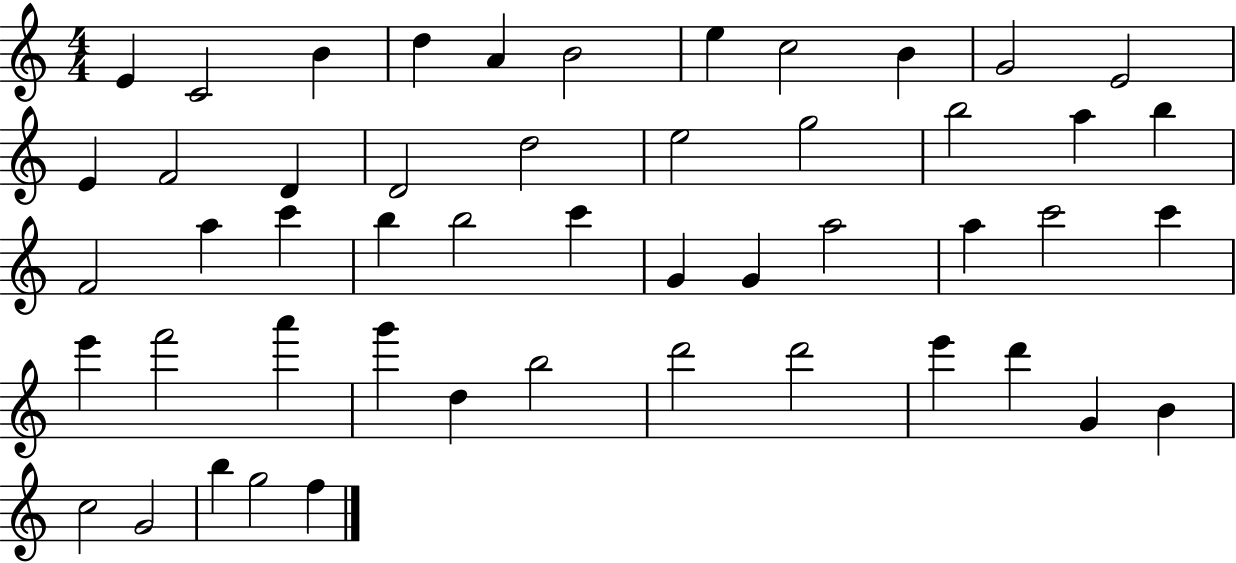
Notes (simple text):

E4/q C4/h B4/q D5/q A4/q B4/h E5/q C5/h B4/q G4/h E4/h E4/q F4/h D4/q D4/h D5/h E5/h G5/h B5/h A5/q B5/q F4/h A5/q C6/q B5/q B5/h C6/q G4/q G4/q A5/h A5/q C6/h C6/q E6/q F6/h A6/q G6/q D5/q B5/h D6/h D6/h E6/q D6/q G4/q B4/q C5/h G4/h B5/q G5/h F5/q